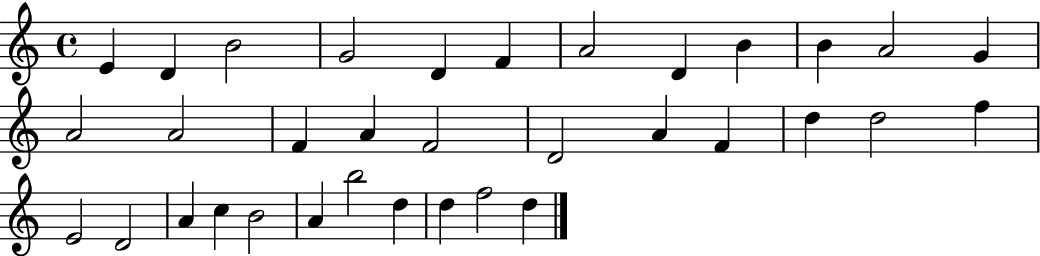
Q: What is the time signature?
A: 4/4